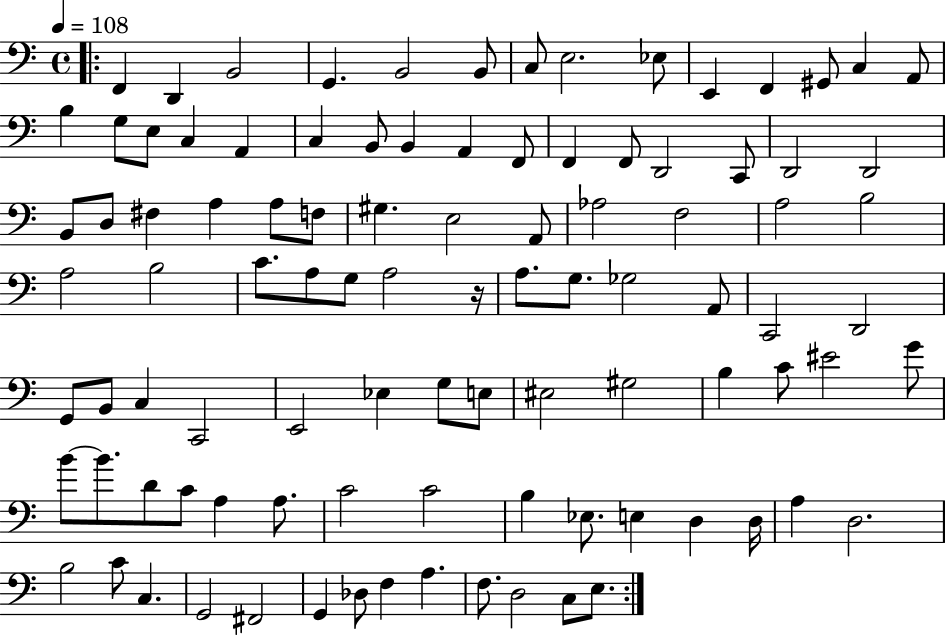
X:1
T:
M:C
L:1/8
Q:1/4=108
K:C clef=bass
|: F,,2 D,,2 B,,4 | G,,3 B,,4 B,, | C, E,6 _E, | E,,2 F,,2 ^G,, C,2 A,, |
B,2 G, E, C,2 A,,2 | C,2 B,, B,,2 A,,2 F,, | F,,2 F,, D,,4 C,, | D,,4 D,,4 |
B,, D, ^F,2 A,2 A, =F, | ^G,3 E,4 A,, | _A,4 F,4 | A,4 B,4 |
A,4 B,4 | C3/2 A, G, A,4 z/2 | A,3/2 G,3/2 _G,4 A,, | C,,4 D,,4 |
G,, B,, C,2 C,,4 | E,,4 _E,2 G, =E, | ^E,4 ^G,4 | B,2 C ^E4 G |
B- B3/2 D C A,2 A,3/2 | C4 C4 | B,2 _E,3/2 =E,2 D,2 D,/2 | A,2 D,6 |
B,4 C C,3 | G,,4 ^F,,4 | G,,2 _D, F,2 A,3 | F,3/2 D,4 C, E,3/2 :|